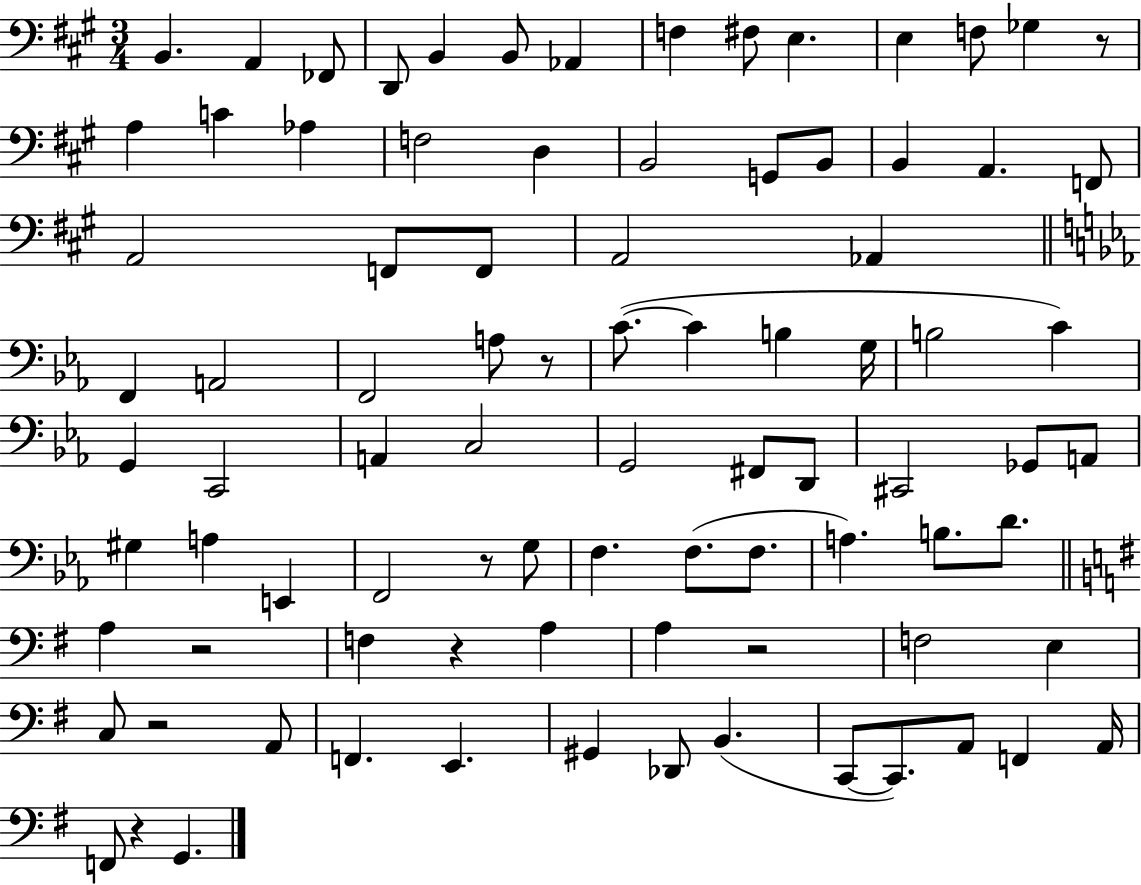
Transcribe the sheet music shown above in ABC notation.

X:1
T:
M:3/4
L:1/8
K:A clef=bass
B,,3 A,,2 _F,, | D,, B,,2 B,, _A,,2 | =F,2 ^F, E,3 | E,2 =F, _G,2 z |
A,2 =C2 _A,2 | =F,4 D,2 | B,,4 =G,, B,, | B,,2 A,,3 =F,, |
A,,4 =F,, =F,, | A,,4 _A,,2 ||
K:Eb clef=bass
F,,2 =A,,4 | F,,4 =A, z | (C3/2- C2 =B,2 G,/2 | =B,4 C2) |
G,,2 C,,4 | =A,,2 C,4 | G,,4 ^F,, D,, | ^C,,4 _G,, =A,, |
^G,2 =A,2 =E,,2 | F,,4 z G, | F,3 (F,3/2 F,3/2 | =A,3) =B,3/2 D3/2 ||
K:G clef=bass
A,2 z4 | =F,2 z2 A,2 | A,2 z4 | =F,4 E,2 |
C, z4 A,, | =F,,3 E,,3 | ^G,,2 _D,, (B,,3 | C,,- C,,3/2) A,, =F,,2 A,,/2 |
=F,, z2 G,,3 |]